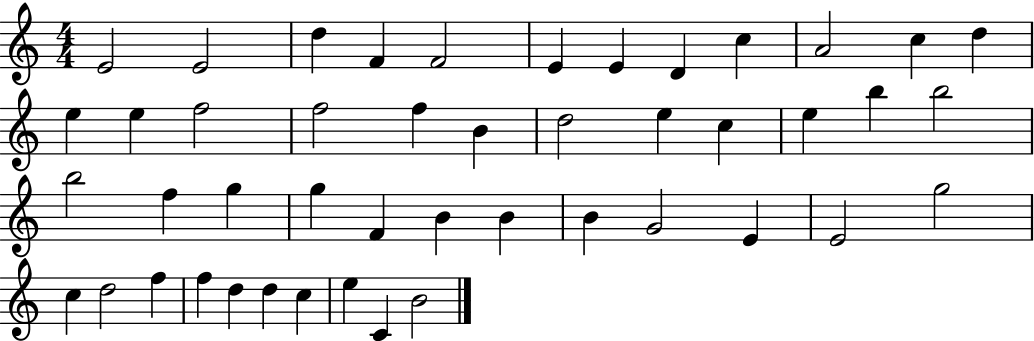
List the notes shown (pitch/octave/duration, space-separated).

E4/h E4/h D5/q F4/q F4/h E4/q E4/q D4/q C5/q A4/h C5/q D5/q E5/q E5/q F5/h F5/h F5/q B4/q D5/h E5/q C5/q E5/q B5/q B5/h B5/h F5/q G5/q G5/q F4/q B4/q B4/q B4/q G4/h E4/q E4/h G5/h C5/q D5/h F5/q F5/q D5/q D5/q C5/q E5/q C4/q B4/h